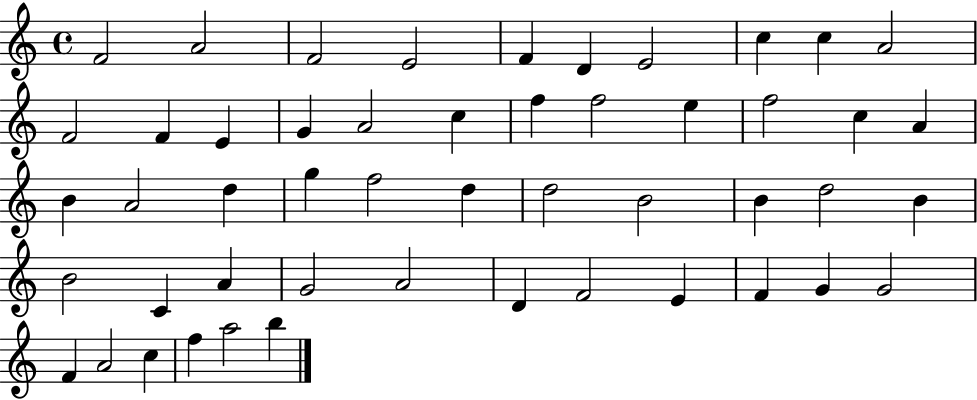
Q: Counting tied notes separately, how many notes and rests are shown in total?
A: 50